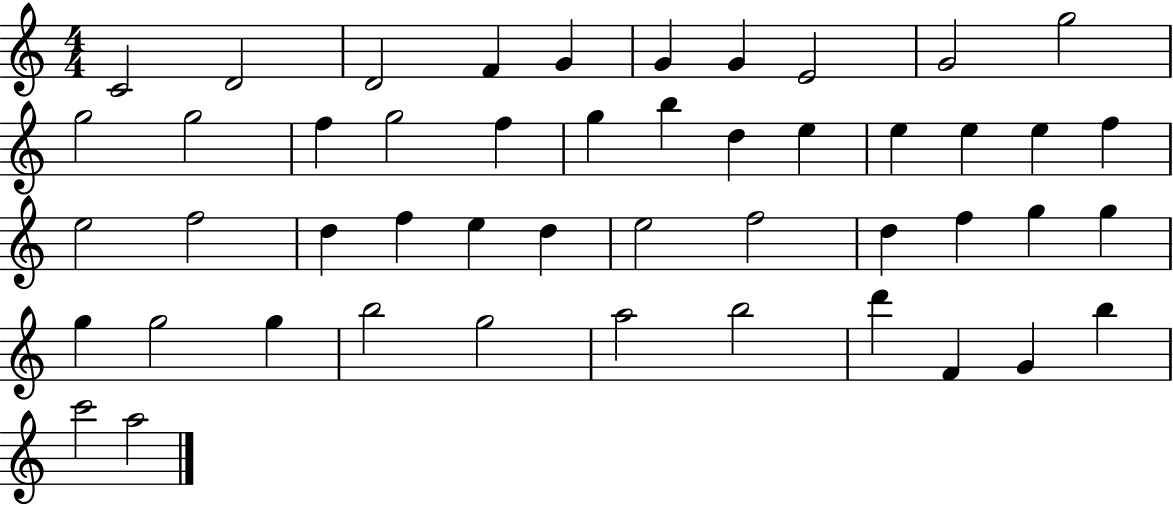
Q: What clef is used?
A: treble